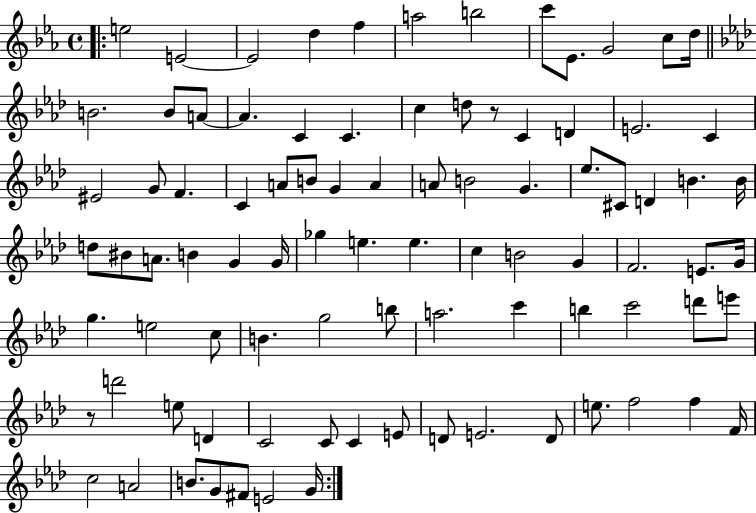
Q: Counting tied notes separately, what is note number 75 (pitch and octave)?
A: D4